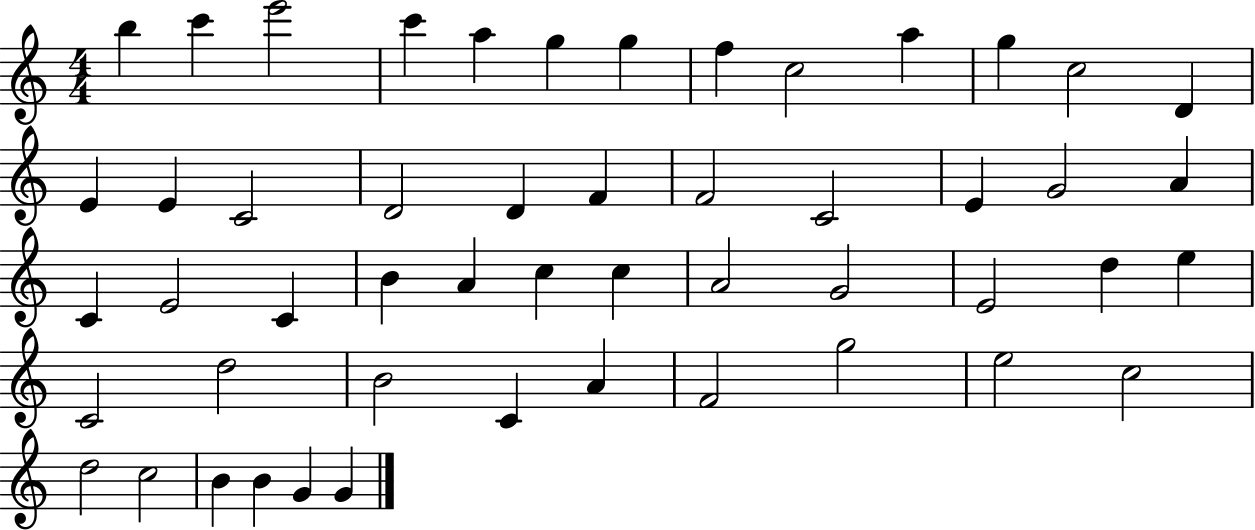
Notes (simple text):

B5/q C6/q E6/h C6/q A5/q G5/q G5/q F5/q C5/h A5/q G5/q C5/h D4/q E4/q E4/q C4/h D4/h D4/q F4/q F4/h C4/h E4/q G4/h A4/q C4/q E4/h C4/q B4/q A4/q C5/q C5/q A4/h G4/h E4/h D5/q E5/q C4/h D5/h B4/h C4/q A4/q F4/h G5/h E5/h C5/h D5/h C5/h B4/q B4/q G4/q G4/q